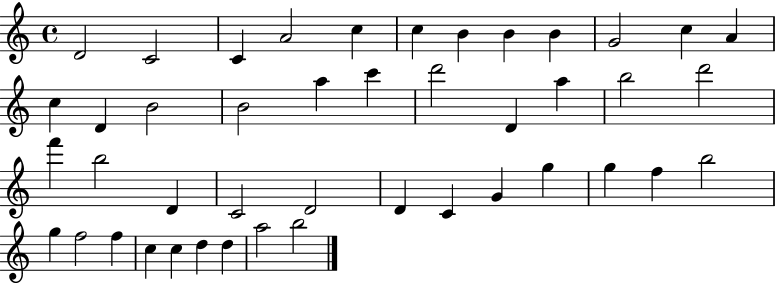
D4/h C4/h C4/q A4/h C5/q C5/q B4/q B4/q B4/q G4/h C5/q A4/q C5/q D4/q B4/h B4/h A5/q C6/q D6/h D4/q A5/q B5/h D6/h F6/q B5/h D4/q C4/h D4/h D4/q C4/q G4/q G5/q G5/q F5/q B5/h G5/q F5/h F5/q C5/q C5/q D5/q D5/q A5/h B5/h